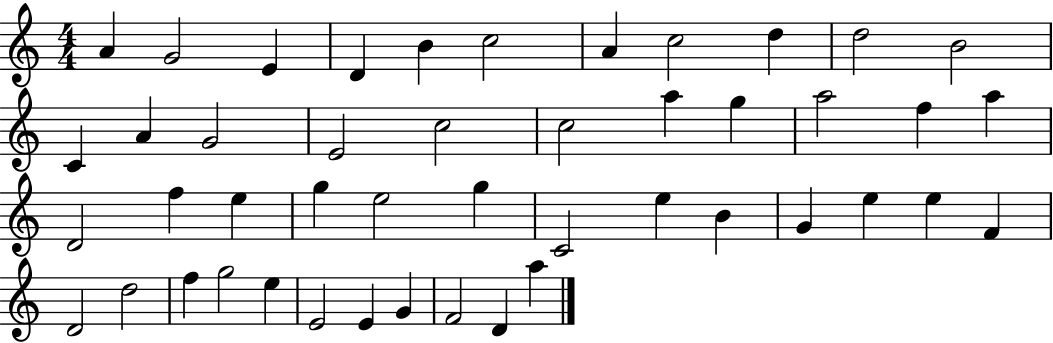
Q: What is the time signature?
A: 4/4